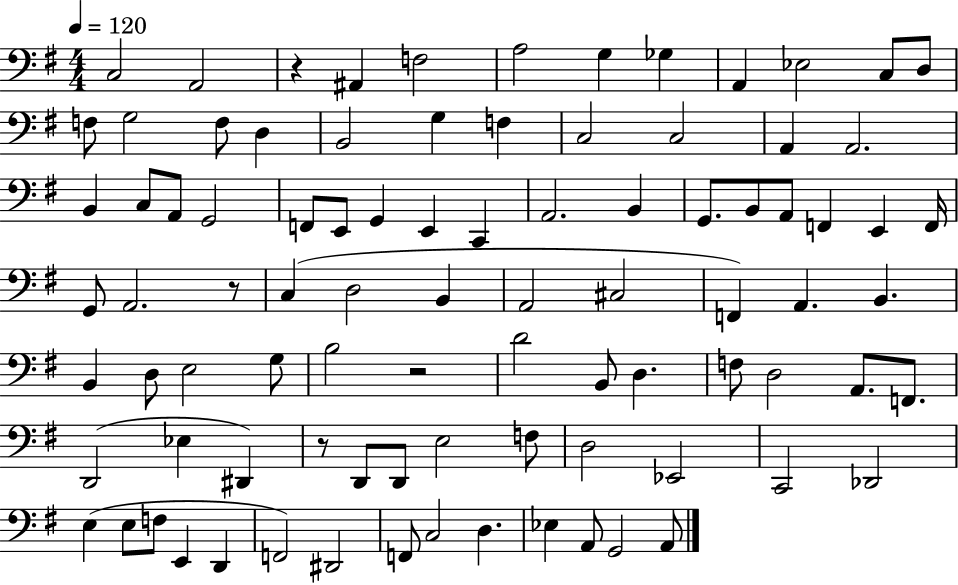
X:1
T:
M:4/4
L:1/8
Q:1/4=120
K:G clef=bass
C,4 A,,4 | z2 ^A,,2 =F,4 | A,4 G,2 _G,2 | A,,2 _E,4 C, D, |
=F, G,4 =F, D,2 | B,,4 G,2 =F,2 | C,4 C,4 | A,,2 A,,6 |
B,,2 C, A,, G,,4 | =F,, E,, G,,2 E,,2 C,,2 | A,,6 B,,2 | G,,3/2 B,, A,, =F,,2 E,,2 =F,,/2 |
G,, A,,6 z | (C,2 D,4 B,,2 | A,,4 ^C,4 | =F,,2) A,,3 B,,3 |
B,,2 D, E,4 G, | B,4 z4 | D4 B,, D,3 | =F, D,4 A,,3/2 =F,,3/2 |
(D,,4 _E,2 ^D,,2) | z D,, D,, E,4 =F, | D,4 _E,,4 | C,,4 _D,,4 |
(E,2 E, =F, E,,2 D,,2 | =F,,4) ^D,,4 | =F,, C,4 D,3 | _E,2 A,, G,,4 A,, |]